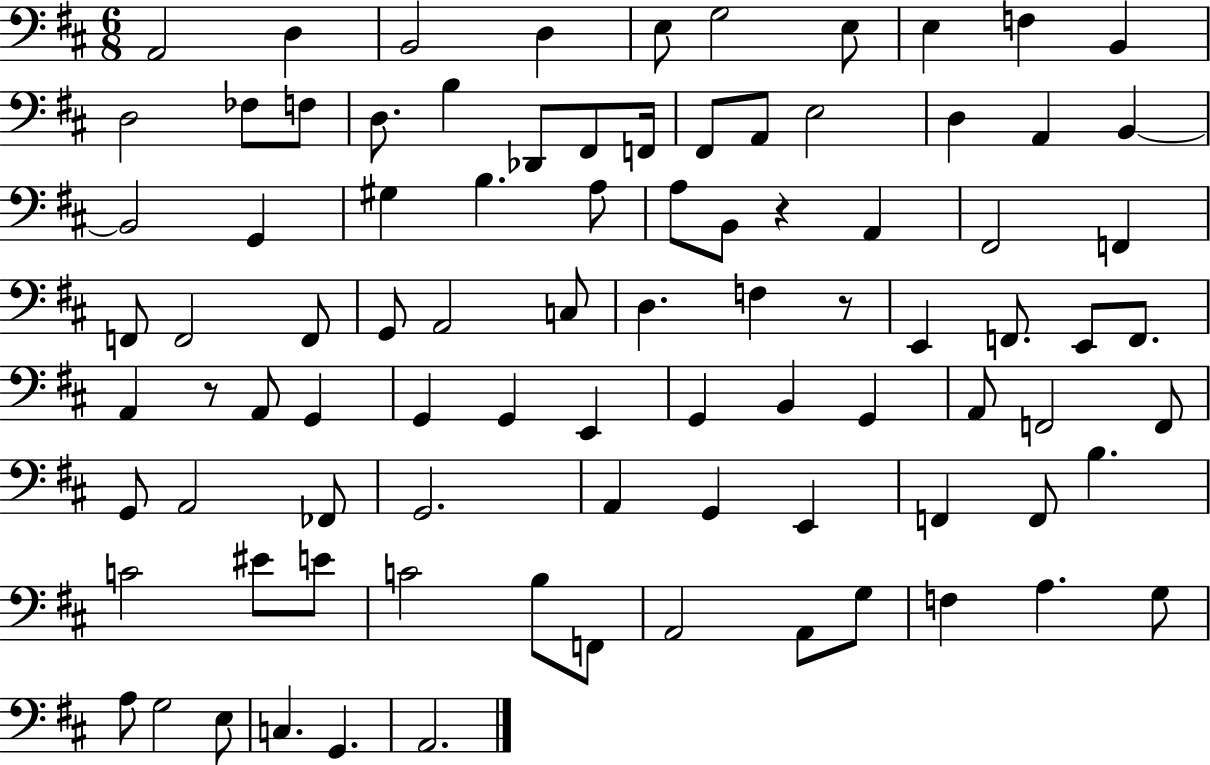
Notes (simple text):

A2/h D3/q B2/h D3/q E3/e G3/h E3/e E3/q F3/q B2/q D3/h Fb3/e F3/e D3/e. B3/q Db2/e F#2/e F2/s F#2/e A2/e E3/h D3/q A2/q B2/q B2/h G2/q G#3/q B3/q. A3/e A3/e B2/e R/q A2/q F#2/h F2/q F2/e F2/h F2/e G2/e A2/h C3/e D3/q. F3/q R/e E2/q F2/e. E2/e F2/e. A2/q R/e A2/e G2/q G2/q G2/q E2/q G2/q B2/q G2/q A2/e F2/h F2/e G2/e A2/h Fb2/e G2/h. A2/q G2/q E2/q F2/q F2/e B3/q. C4/h E#4/e E4/e C4/h B3/e F2/e A2/h A2/e G3/e F3/q A3/q. G3/e A3/e G3/h E3/e C3/q. G2/q. A2/h.